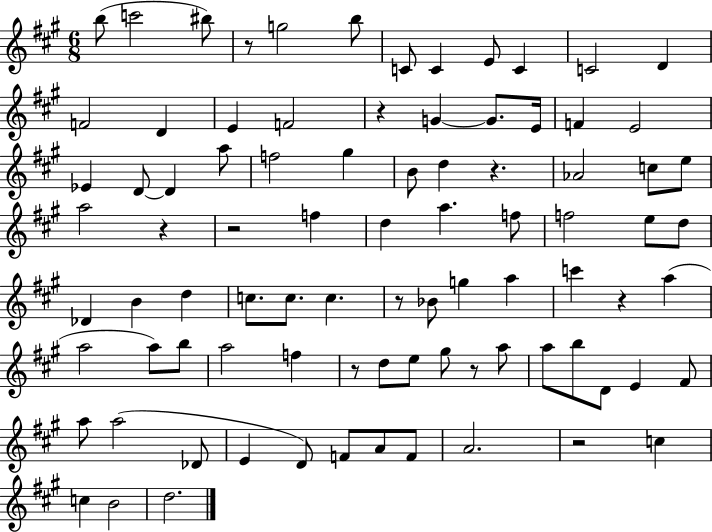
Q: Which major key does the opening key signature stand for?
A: A major